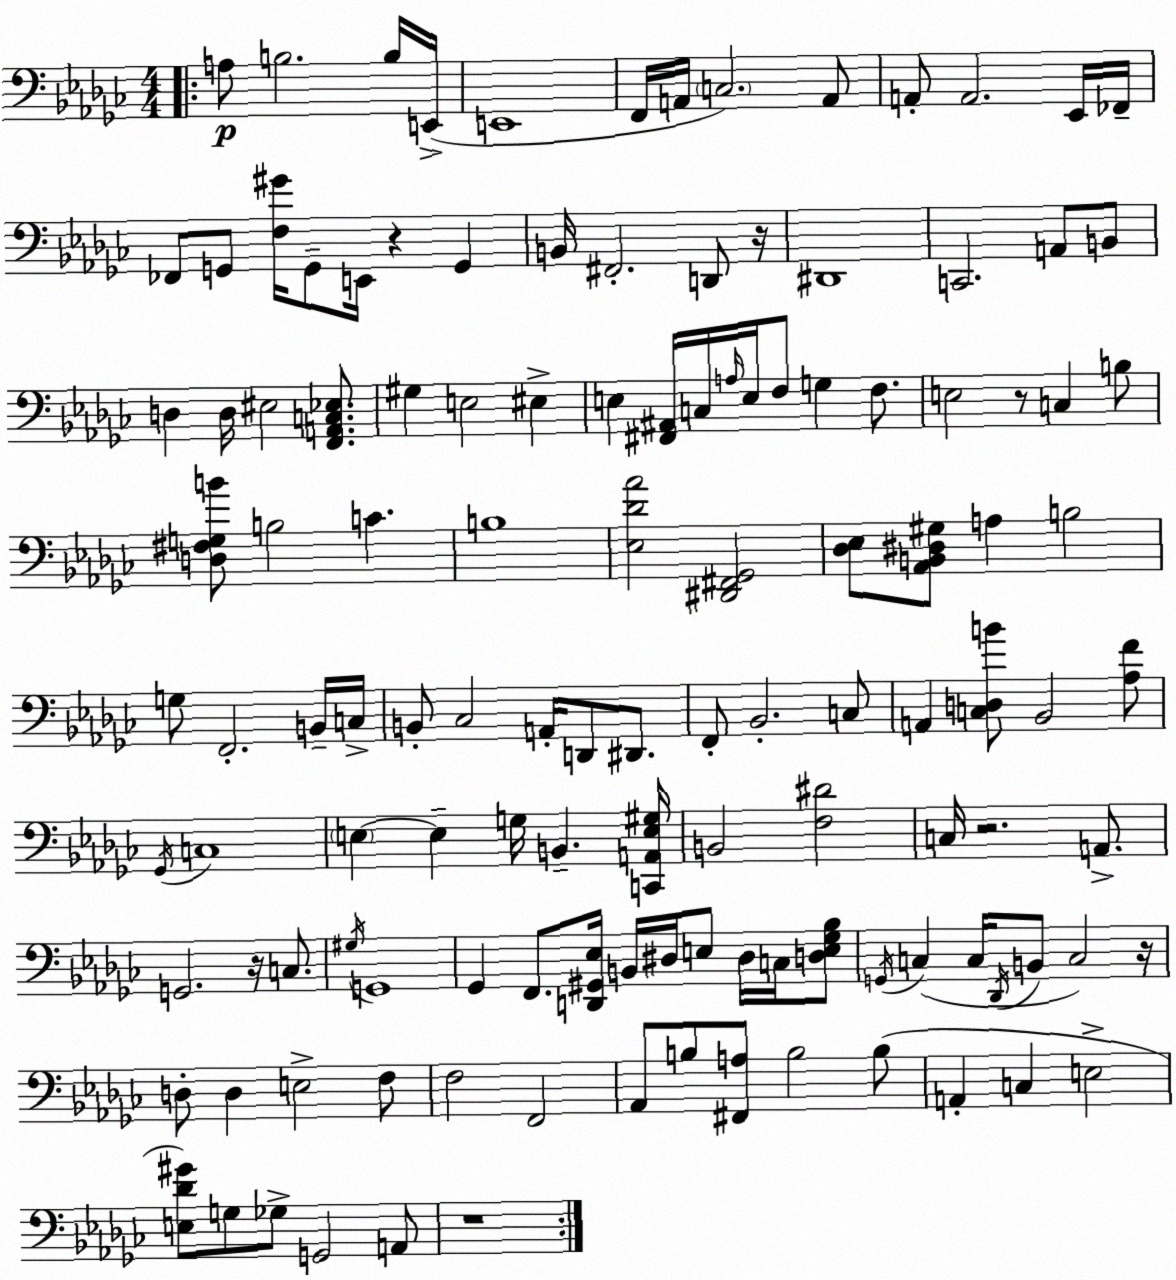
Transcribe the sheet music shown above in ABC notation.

X:1
T:
M:4/4
L:1/8
K:Ebm clef=bass
|: !p!=A, =B,6 =B,/2 (!accent!=E,,/2 | =E,,8 | F,,/2 =A,,/2 =C,6) =A,, | .=A,, =A,,6 E,,/2 !tenuto!_F,,/2 |
_F,, =G,, [=F,^G]/2 !tenuto!=G,, =E,,/2 z2 =G,,2 | =B,,/2 .^F,,6 =D,, z/2 | ^D,,8 | =C,,6 =A,, =B,, |
=D,2 =D,/2 ^E,4 [F,,=A,,=C,_E,]3/2 | ^G,2 =E,4 !accent!^E,2 | =E,2 [^F,,^A,,]/2 =C,/2 {=A,/2} =E,/2 =F, =G,2 =F,3/2 | =E,4 z =C,2 =B, |
[=D,^F,=G,=B] =B,4 =C3 | =B,8 | [E,DA]4 [^D,,^F,,G,,]4 | [D,E,] [A,,=B,,^D,^G,] =A,2 =B,4 |
=G, .F,,6 !tenuto!=B,,/2 !accent!=C,/2 | .=B,, C,4 .=A,,/2 =D,, ^D,,3/2 | .F,, .B,,6 =C, | =A,,2 [=C,=D,=B] _B,,4 [_A,F] |
{/G,,/2} =C,8 | =E,2- !tenuto!=E,2 =G,/2 !tenuto!=B,,3 [=C,,=A,,=E,^G,]/2 | =B,,4 [F,^D]4 | =C,/2 z6 !accent!=A,,3/2 |
=G,,6 z/2 =C,3/2 | {/^G,/2} =G,,8 | G,,2 F,,3/2 [=D,,^G,,E,]/2 =B,,/2 ^D,/2 =E, ^D,/2 =C,/2 [=D,=E,_G,_B,] | {/=G,,/2} (=C,2 =C,/2 {/D,,/2} =B,, =C,4) z/2 |
.=D, =D,2 !accent!=E,4 F, | F,4 F,,4 | A,, =B, [^F,,=A,] =B,4 (=B, | .=A,,2 =C,2 !accent!=E,4 |
[=E,D^G]) =G, !accent!_G, =G,,4 =A,, | z8 :|